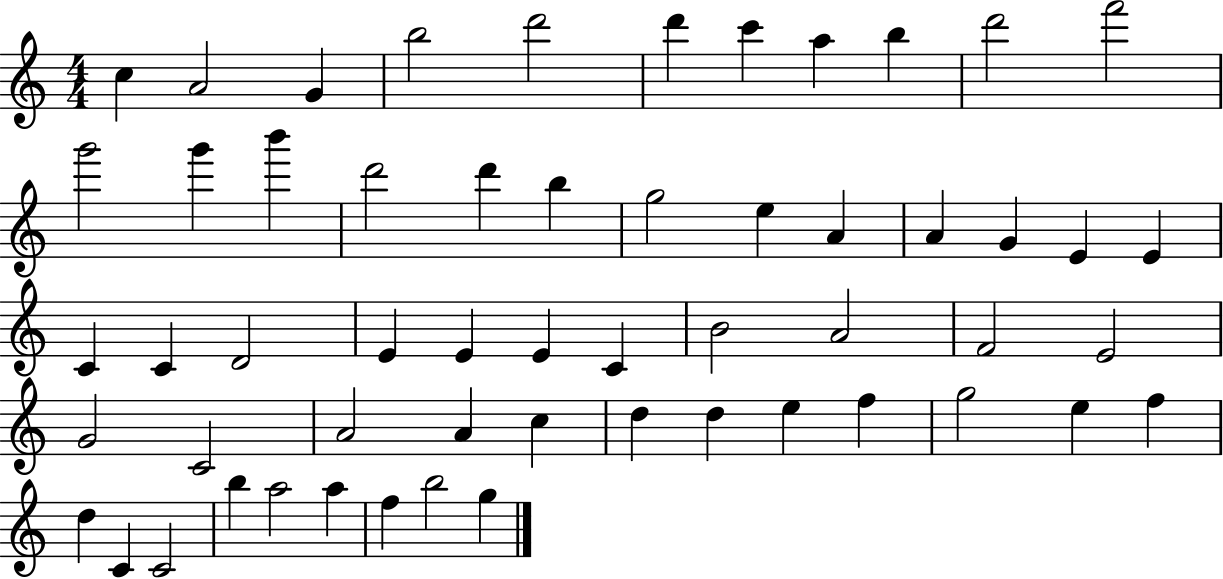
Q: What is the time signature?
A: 4/4